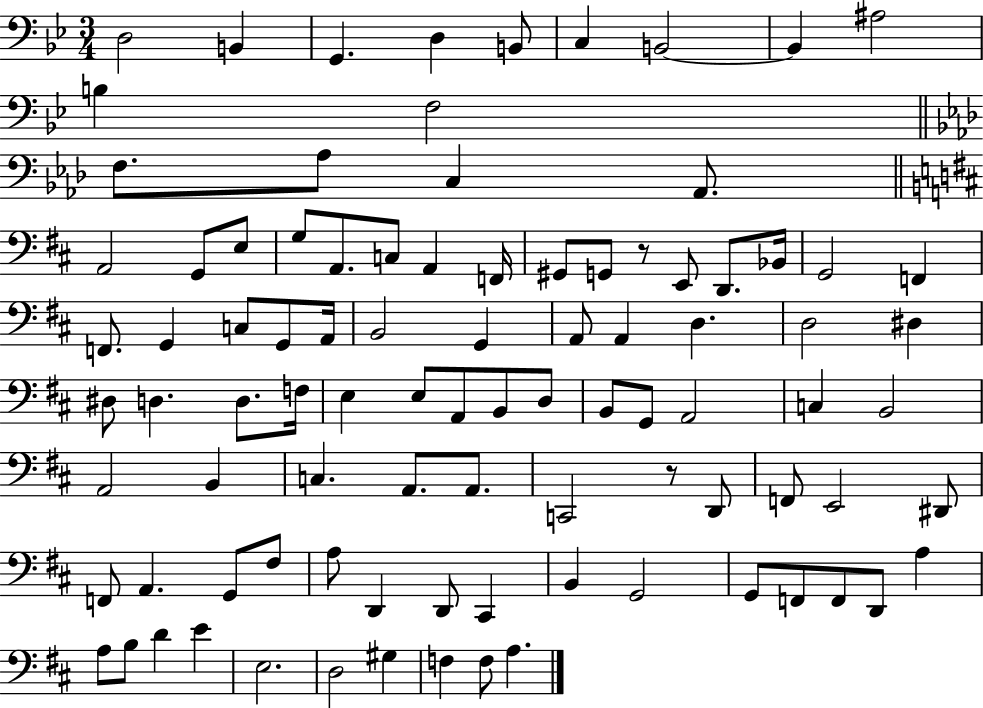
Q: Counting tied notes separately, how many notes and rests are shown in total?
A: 93